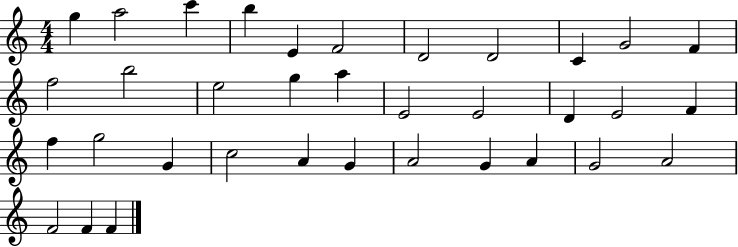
X:1
T:
M:4/4
L:1/8
K:C
g2 a4 c'2 | b2 E2 F4 | D4 D4 | C2 G4 F2 |
f4 b4 | e4 g2 a2 | E4 E4 | D2 E4 F2 |
f2 g4 G2 | c4 A2 G2 | A4 G2 A2 | G4 A4 |
F4 F2 F2 |]